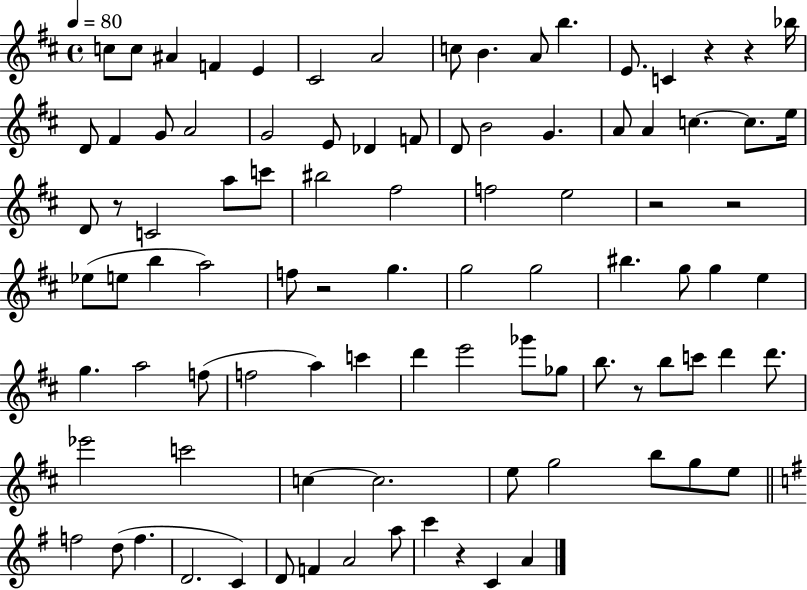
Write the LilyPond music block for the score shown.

{
  \clef treble
  \time 4/4
  \defaultTimeSignature
  \key d \major
  \tempo 4 = 80
  c''8 c''8 ais'4 f'4 e'4 | cis'2 a'2 | c''8 b'4. a'8 b''4. | e'8. c'4 r4 r4 bes''16 | \break d'8 fis'4 g'8 a'2 | g'2 e'8 des'4 f'8 | d'8 b'2 g'4. | a'8 a'4 c''4.~ c''8. e''16 | \break d'8 r8 c'2 a''8 c'''8 | bis''2 fis''2 | f''2 e''2 | r2 r2 | \break ees''8( e''8 b''4 a''2) | f''8 r2 g''4. | g''2 g''2 | bis''4. g''8 g''4 e''4 | \break g''4. a''2 f''8( | f''2 a''4) c'''4 | d'''4 e'''2 ges'''8 ges''8 | b''8. r8 b''8 c'''8 d'''4 d'''8. | \break ees'''2 c'''2 | c''4~ c''2. | e''8 g''2 b''8 g''8 e''8 | \bar "||" \break \key g \major f''2 d''8( f''4. | d'2. c'4) | d'8 f'4 a'2 a''8 | c'''4 r4 c'4 a'4 | \break \bar "|."
}